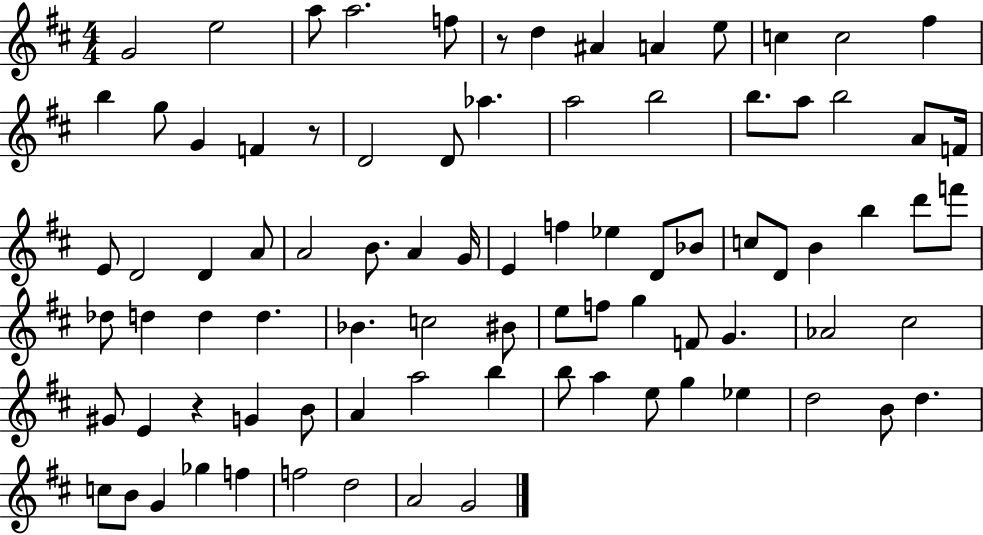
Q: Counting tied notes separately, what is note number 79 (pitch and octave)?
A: F5